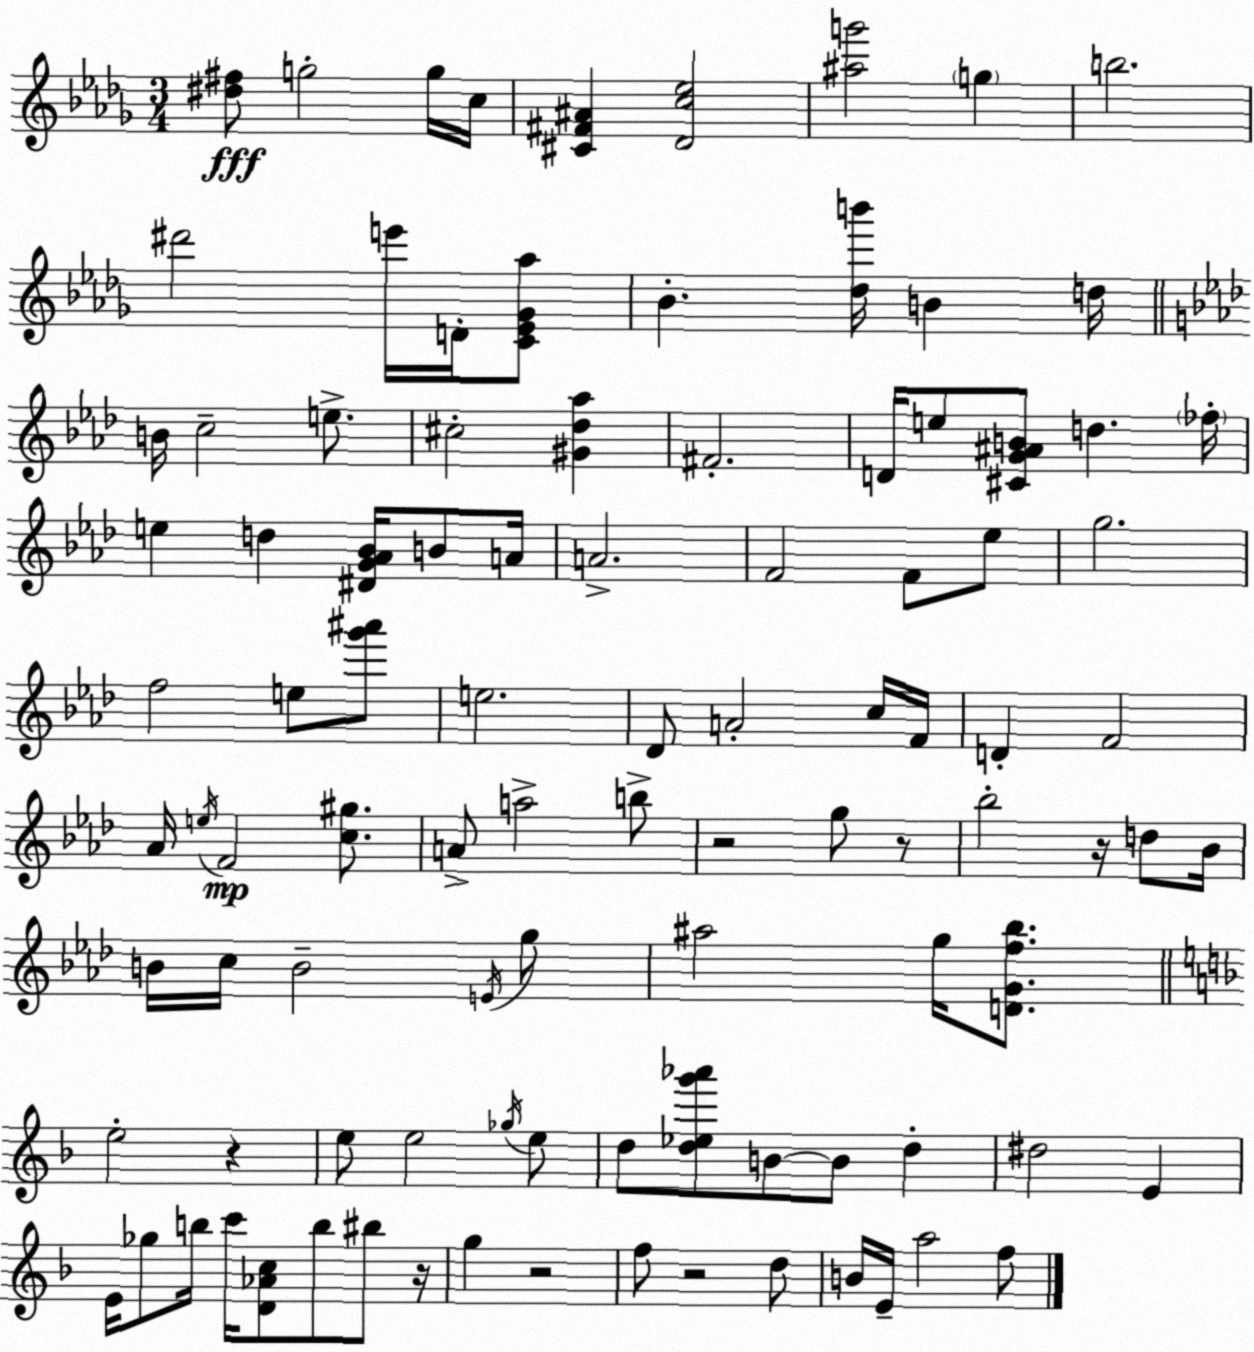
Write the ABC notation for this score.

X:1
T:
M:3/4
L:1/8
K:Bbm
!fff![^d^f] .=g4 =g/2 c/2 | [^C^F^A]2 [D=ce]4 | [^a=g']4 =g2 | =b6 |
^d'4 =e'/2 .=D/2 [C_EGa] | .B3 [d=b']/2 =B2 =d/2 ||
K:Ab
=B/2 !tenuto!c4 !accent!=e3/2 | .^c4 [^Gda]2 | .^F6 | =D/2 =e [^CG^A=B] =d3 ._f/2 |
=e2 =d2 [^DGAB]/2 =B =A/2 | !accent!=A6 | F4 F e | g6 |
f4 =e [g'^a'] | =e6 | D .=A4 c/2 F/2 | .=D2 F4 |
A/2 {/=e/2} !mp!F4 [c^g]3/2 | !accent!=A !accent!=a4 !accent!=b | z4 g z | .b4 z/2 =d B/2 |
=B/2 c/2 !tenuto!=B4 {/=E/2} g | ^a4 g/2 [=DGfb]3/2 ||
K:F
.e4 z2 | e e4 {/_g/2} e | d [d_eg'_a'] =B- =B .d2 | ^d4 E2 |
E/2 _g =b/2 c'/2 [D_Ac] =b ^b z/2 | g2 z4 | f z4 d | =B/2 !tenuto!E/2 a4 f |]